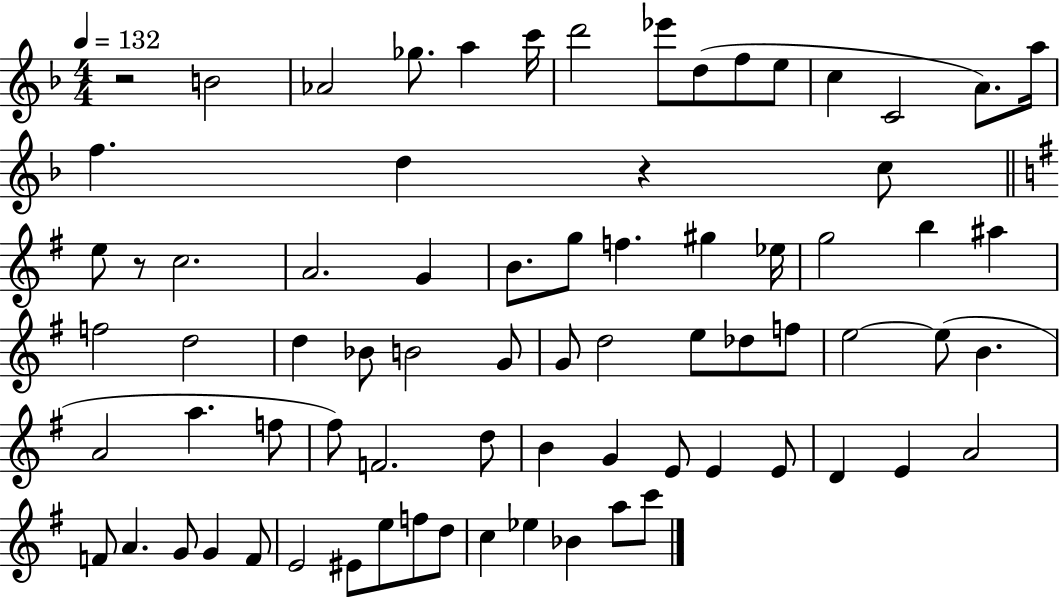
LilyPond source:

{
  \clef treble
  \numericTimeSignature
  \time 4/4
  \key f \major
  \tempo 4 = 132
  r2 b'2 | aes'2 ges''8. a''4 c'''16 | d'''2 ees'''8 d''8( f''8 e''8 | c''4 c'2 a'8.) a''16 | \break f''4. d''4 r4 c''8 | \bar "||" \break \key g \major e''8 r8 c''2. | a'2. g'4 | b'8. g''8 f''4. gis''4 ees''16 | g''2 b''4 ais''4 | \break f''2 d''2 | d''4 bes'8 b'2 g'8 | g'8 d''2 e''8 des''8 f''8 | e''2~ e''8( b'4. | \break a'2 a''4. f''8 | fis''8) f'2. d''8 | b'4 g'4 e'8 e'4 e'8 | d'4 e'4 a'2 | \break f'8 a'4. g'8 g'4 f'8 | e'2 eis'8 e''8 f''8 d''8 | c''4 ees''4 bes'4 a''8 c'''8 | \bar "|."
}